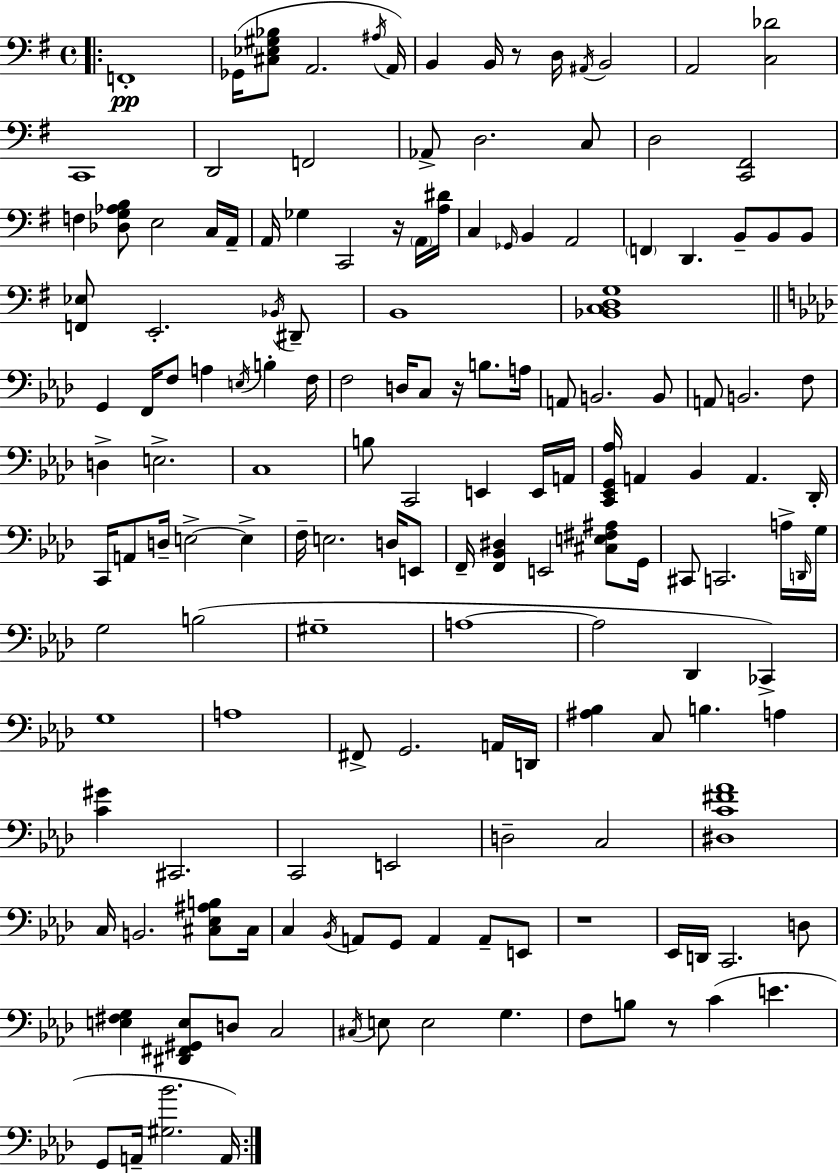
F2/w Gb2/s [C#3,Eb3,G#3,Bb3]/e A2/h. {A#3/s} A2/s B2/q B2/s R/e D3/s {A#2/s} B2/h A2/h [C3,Db4]/h C2/w D2/h F2/h Ab2/e D3/h. C3/e D3/h [C2,F#2]/h F3/q [Db3,G3,Ab3,B3]/e E3/h C3/s A2/s A2/s Gb3/q C2/h R/s A2/s [A3,D#4]/s C3/q {Gb2/s} B2/q A2/h F2/q D2/q. B2/e B2/e B2/e [F2,Eb3]/e E2/h. {Bb2/s} D#2/e B2/w [Bb2,C3,D3,G3]/w G2/q F2/s F3/e A3/q {E3/s} B3/q F3/s F3/h D3/s C3/e R/s B3/e. A3/s A2/e B2/h. B2/e A2/e B2/h. F3/e D3/q E3/h. C3/w B3/e C2/h E2/q E2/s A2/s [C2,Eb2,G2,Ab3]/s A2/q Bb2/q A2/q. Db2/s C2/s A2/e D3/s E3/h E3/q F3/s E3/h. D3/s E2/e F2/s [F2,Bb2,D#3]/q E2/h [C#3,E3,F#3,A#3]/e G2/s C#2/e C2/h. A3/s {D2/s} G3/s G3/h B3/h G#3/w A3/w A3/h Db2/q Cb2/q G3/w A3/w F#2/e G2/h. A2/s D2/s [A#3,Bb3]/q C3/e B3/q. A3/q [C4,G#4]/q C#2/h. C2/h E2/h D3/h C3/h [D#3,C4,F#4,Ab4]/w C3/s B2/h. [C#3,Eb3,A#3,B3]/e C#3/s C3/q {Bb2/s} A2/e G2/e A2/q A2/e E2/e R/w Eb2/s D2/s C2/h. D3/e [E3,F#3,G3]/q [D#2,F#2,G#2,E3]/e D3/e C3/h {C#3/s} E3/e E3/h G3/q. F3/e B3/e R/e C4/q E4/q. G2/e A2/s [G#3,Bb4]/h. A2/s